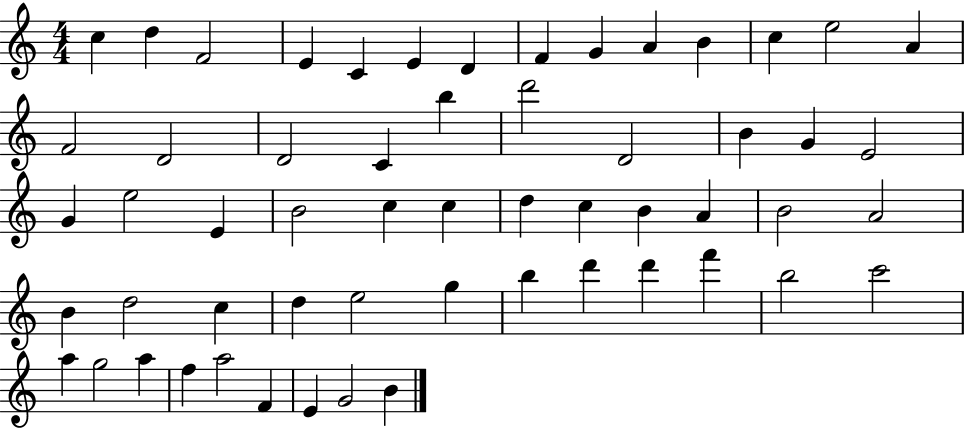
{
  \clef treble
  \numericTimeSignature
  \time 4/4
  \key c \major
  c''4 d''4 f'2 | e'4 c'4 e'4 d'4 | f'4 g'4 a'4 b'4 | c''4 e''2 a'4 | \break f'2 d'2 | d'2 c'4 b''4 | d'''2 d'2 | b'4 g'4 e'2 | \break g'4 e''2 e'4 | b'2 c''4 c''4 | d''4 c''4 b'4 a'4 | b'2 a'2 | \break b'4 d''2 c''4 | d''4 e''2 g''4 | b''4 d'''4 d'''4 f'''4 | b''2 c'''2 | \break a''4 g''2 a''4 | f''4 a''2 f'4 | e'4 g'2 b'4 | \bar "|."
}